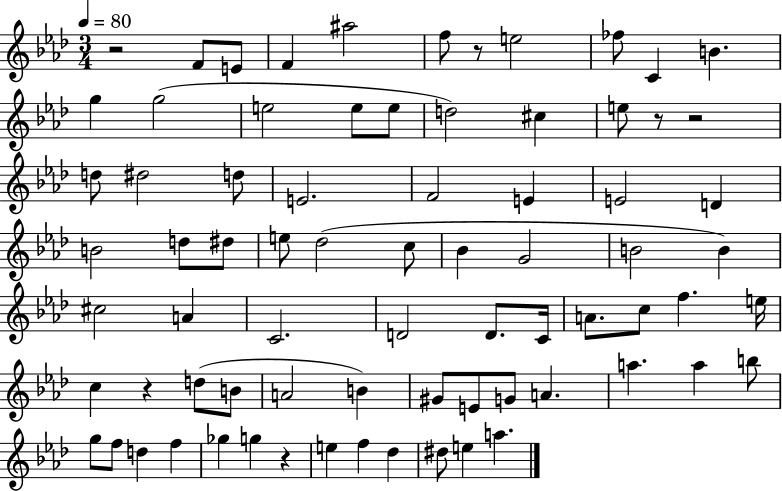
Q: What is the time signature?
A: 3/4